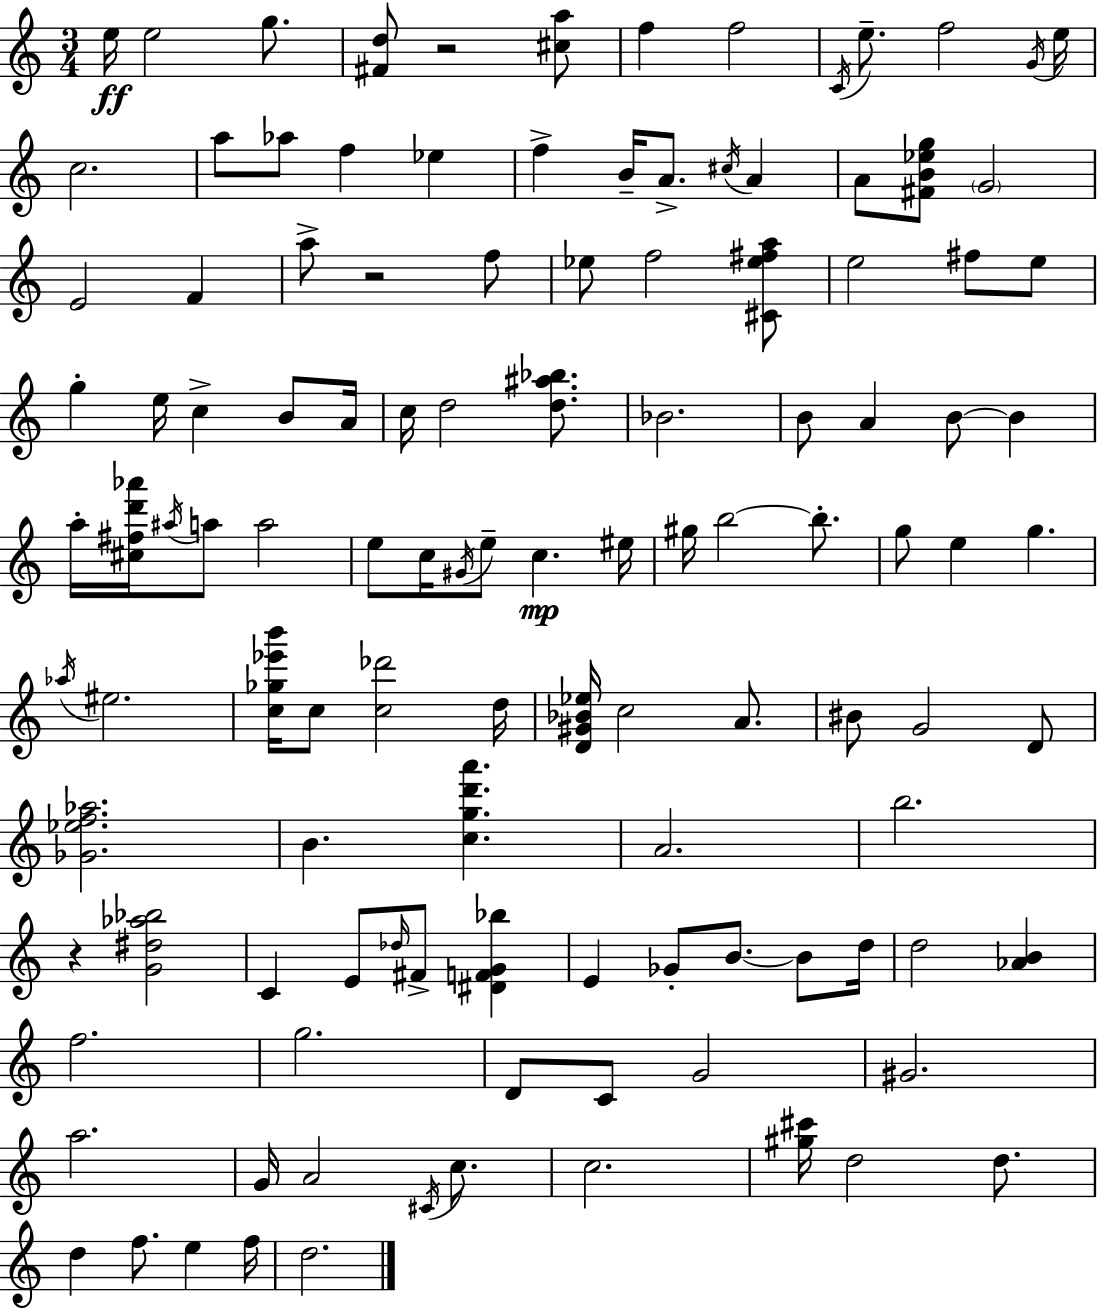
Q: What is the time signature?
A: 3/4